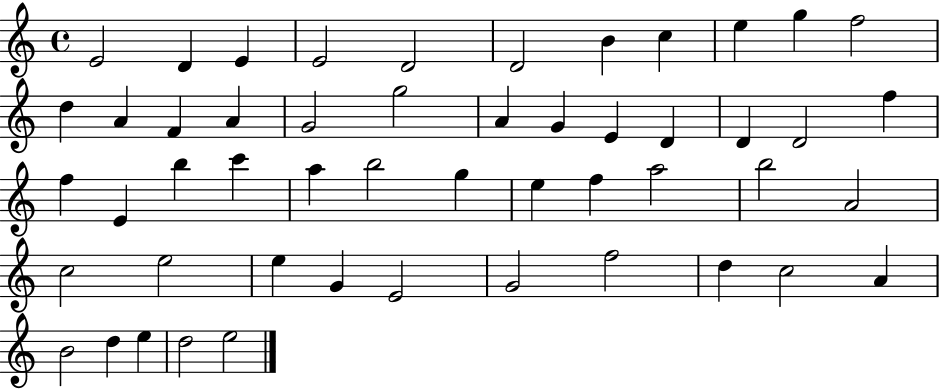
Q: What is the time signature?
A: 4/4